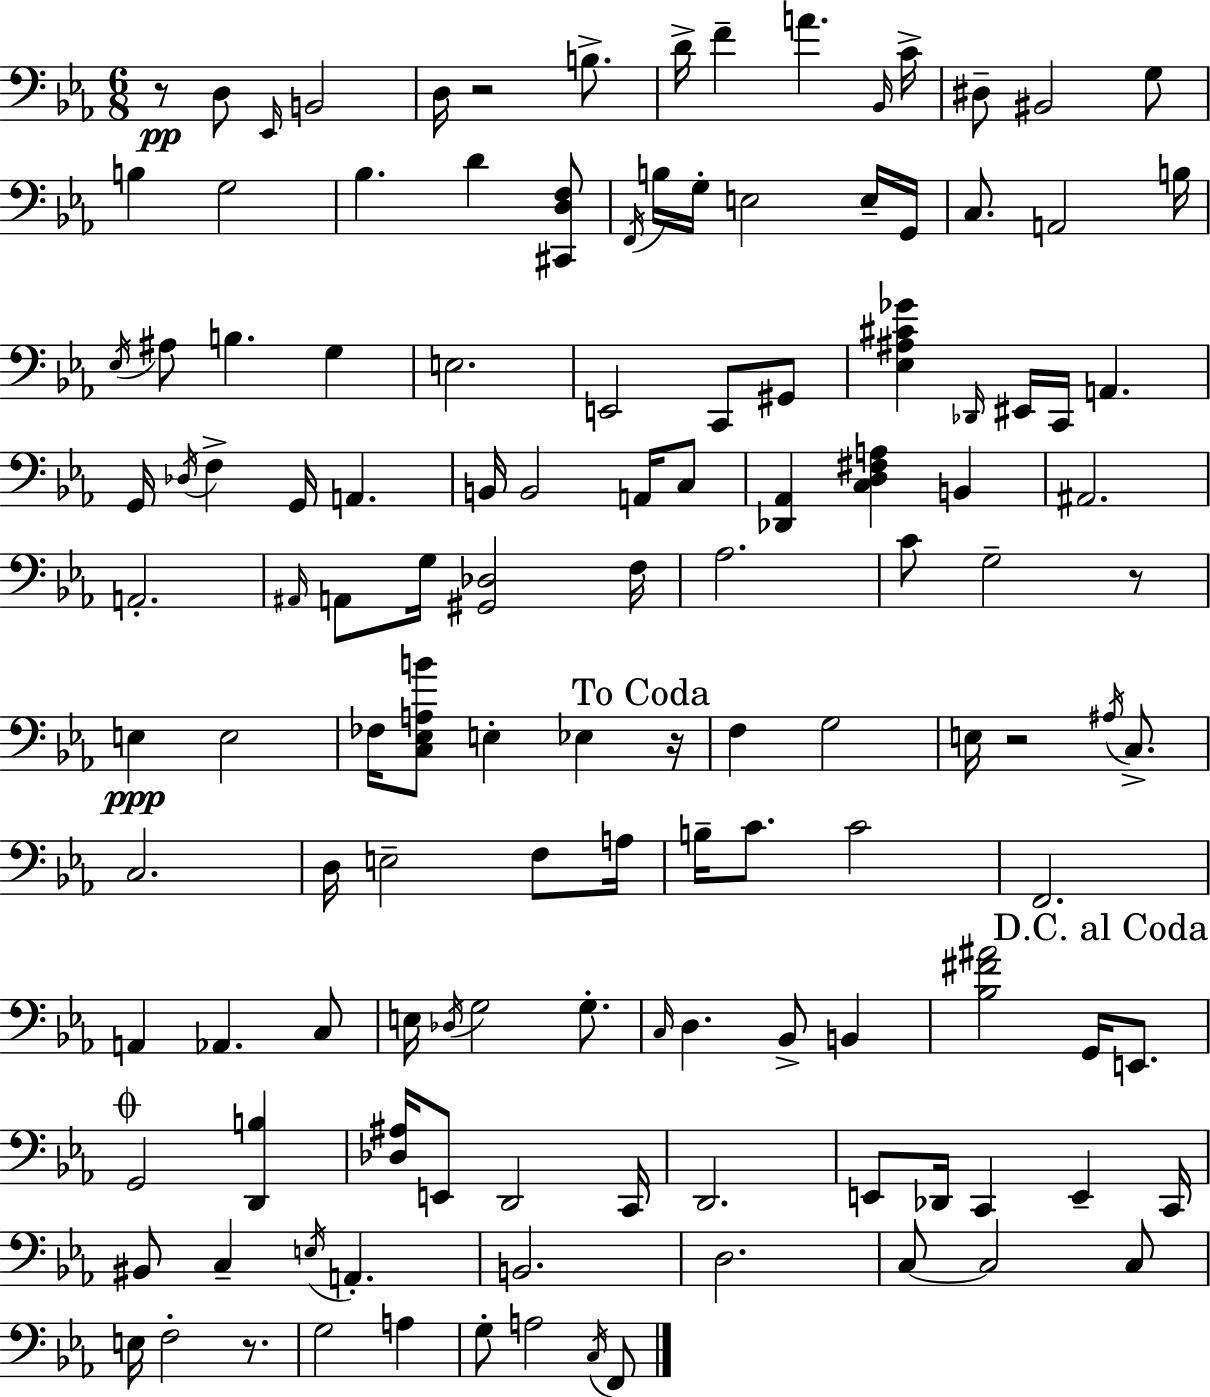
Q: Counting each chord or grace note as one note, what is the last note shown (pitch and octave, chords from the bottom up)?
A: F2